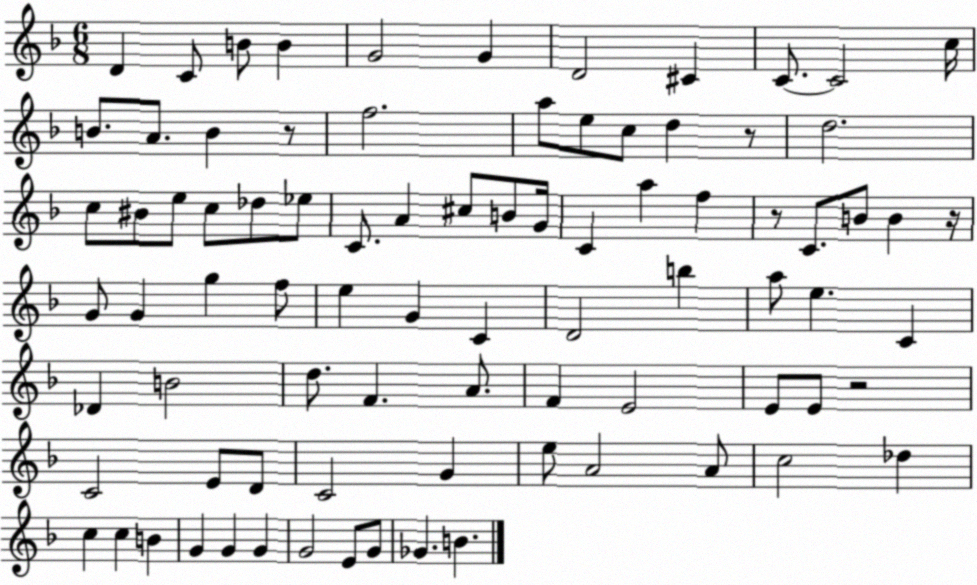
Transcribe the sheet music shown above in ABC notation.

X:1
T:
M:6/8
L:1/8
K:F
D2 C =B =B2 | G4 G2 | D4 ^C2 | C3/2- C4 c/2 |
=B3/2 A3/2 =B2 z | f6 | a e c d2 z | d6 |
c ^B e c _d _e | C3/2 A2 ^c =B G/2 | C2 a2 f2 | z C3/2 =B =B2 z/2 |
G G2 g2 f | e2 G2 C2 | D4 =b2 | a e3 C2 |
_D2 =B4 | d3/2 F3 A3/2 | F2 E4 | E E z4 |
C4 E D | C4 G2 | e A4 A | c4 _d2 |
c2 c2 =B2 | G2 G2 G2 | G4 E G | _G3 =B3 |]